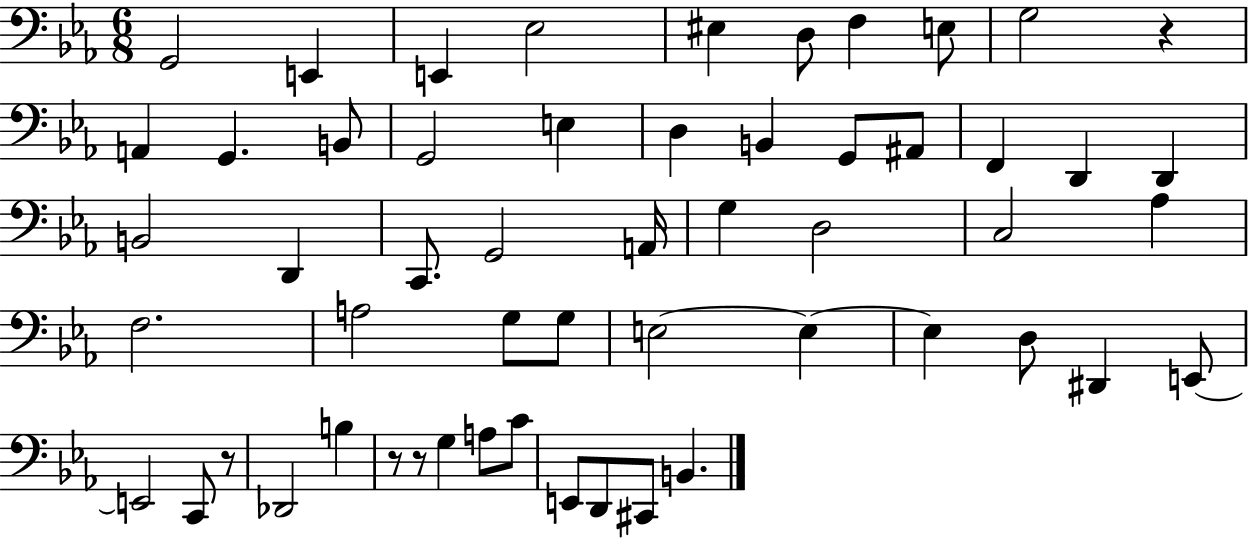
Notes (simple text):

G2/h E2/q E2/q Eb3/h E#3/q D3/e F3/q E3/e G3/h R/q A2/q G2/q. B2/e G2/h E3/q D3/q B2/q G2/e A#2/e F2/q D2/q D2/q B2/h D2/q C2/e. G2/h A2/s G3/q D3/h C3/h Ab3/q F3/h. A3/h G3/e G3/e E3/h E3/q E3/q D3/e D#2/q E2/e E2/h C2/e R/e Db2/h B3/q R/e R/e G3/q A3/e C4/e E2/e D2/e C#2/e B2/q.